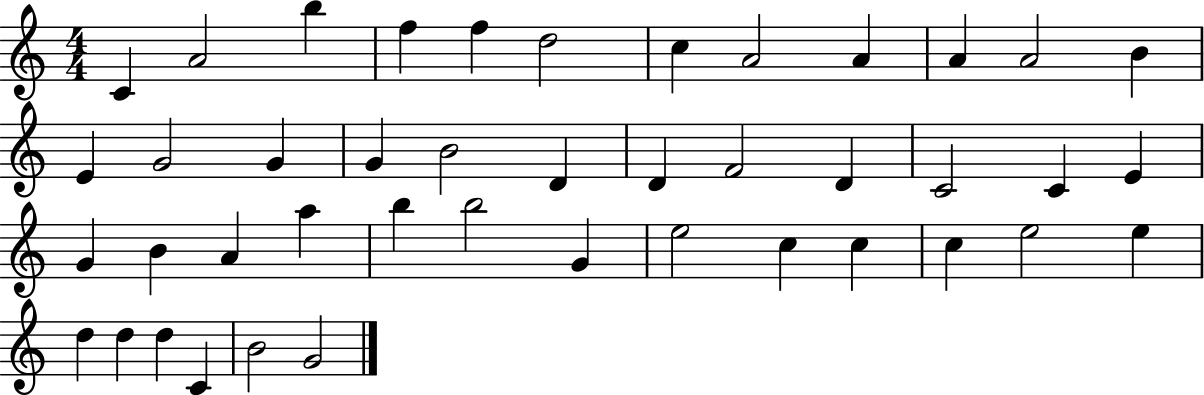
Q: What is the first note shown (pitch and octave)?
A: C4